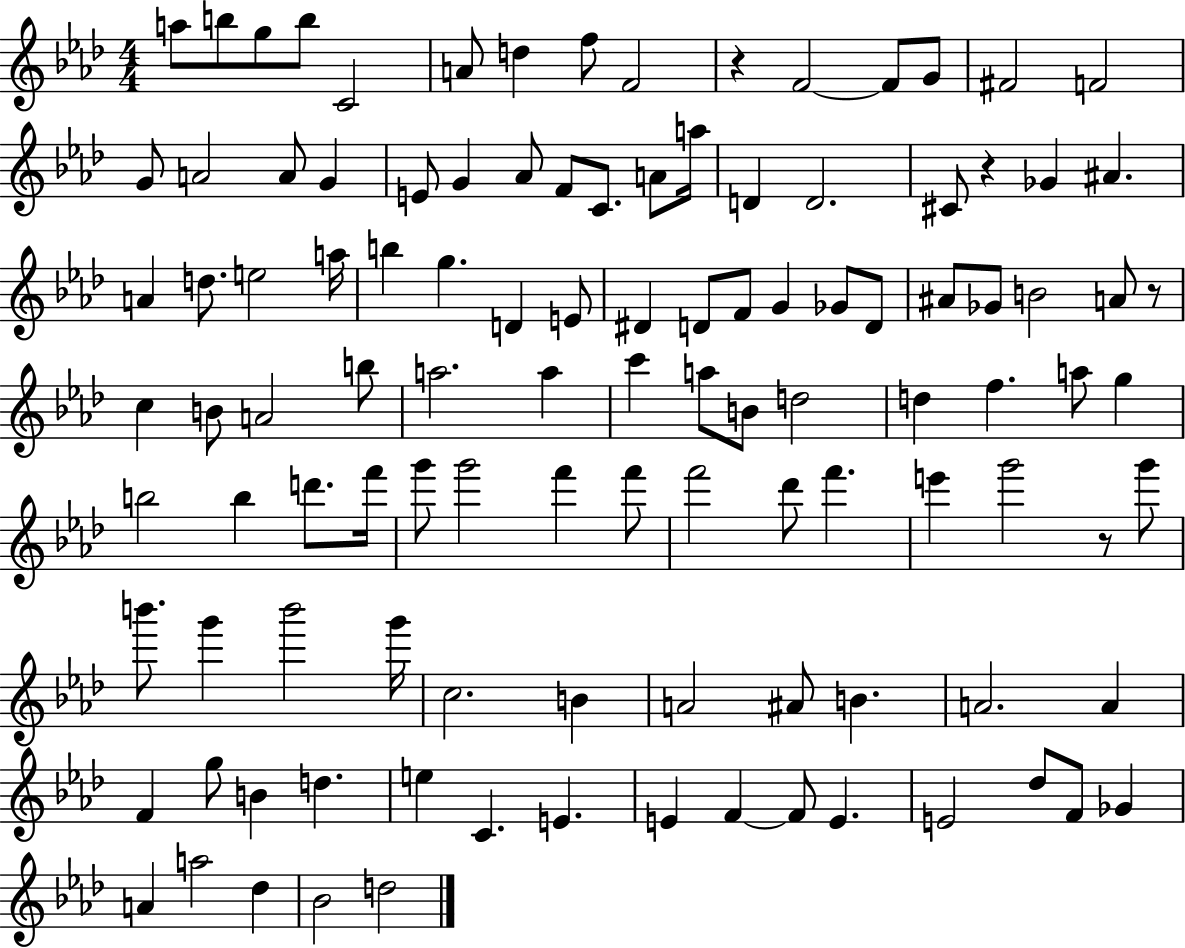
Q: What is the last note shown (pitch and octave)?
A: D5